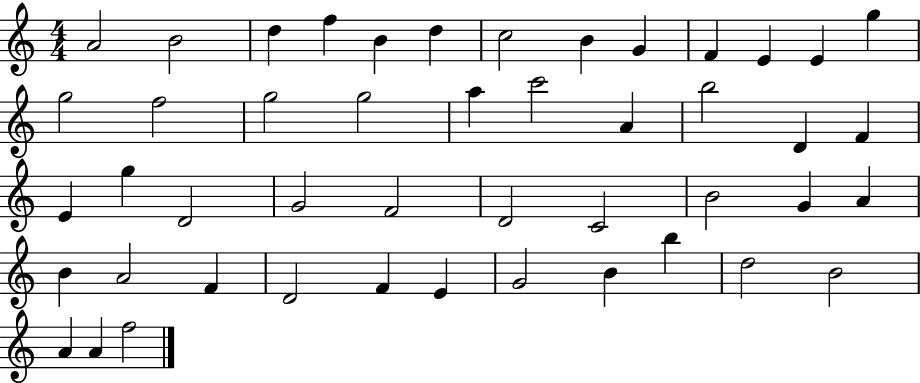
X:1
T:
M:4/4
L:1/8
K:C
A4 B4 | d2 f2 B2 d2 | c4 B2 G2 | F2 E2 E2 g2 |
g4 f4 | g4 g4 | a2 c'4 A2 | b4 D2 F2 |
E2 g2 D4 | G4 F4 | D4 C4 | B4 G2 A2 |
B2 A4 F2 | D4 F2 E2 | G4 B2 b2 | d4 B4 |
A2 A2 f4 |]